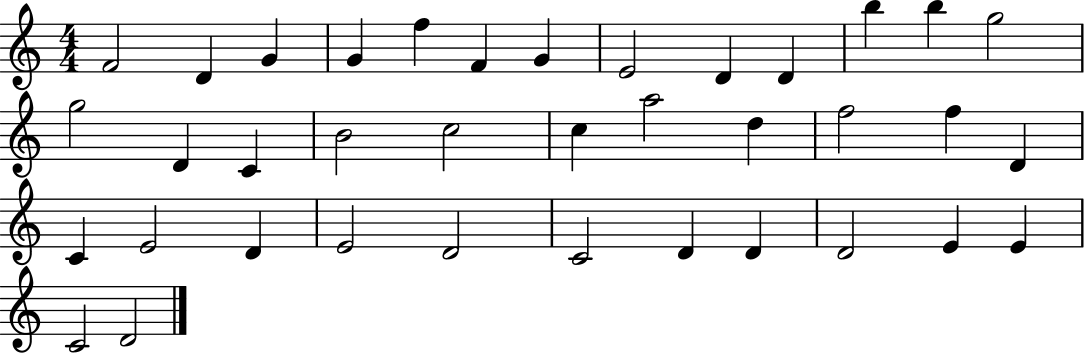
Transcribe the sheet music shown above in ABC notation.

X:1
T:
M:4/4
L:1/8
K:C
F4 D2 G2 | G2 f2 F2 G2 | E4 D2 D2 | b2 b2 g4 |
g4 D2 C2 | B4 c4 | c2 a4 d2 | f4 f2 D2 |
C2 E4 D2 | E4 D4 | C4 D2 D2 | D4 E2 E2 |
C4 D4 |]